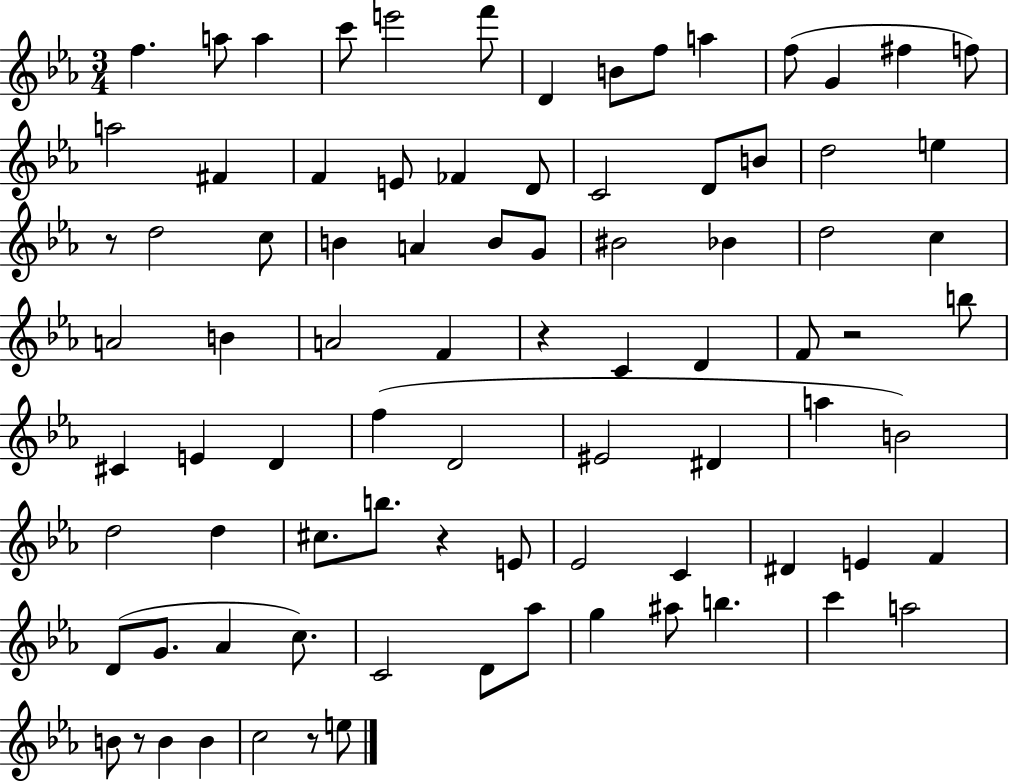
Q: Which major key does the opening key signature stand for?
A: Eb major